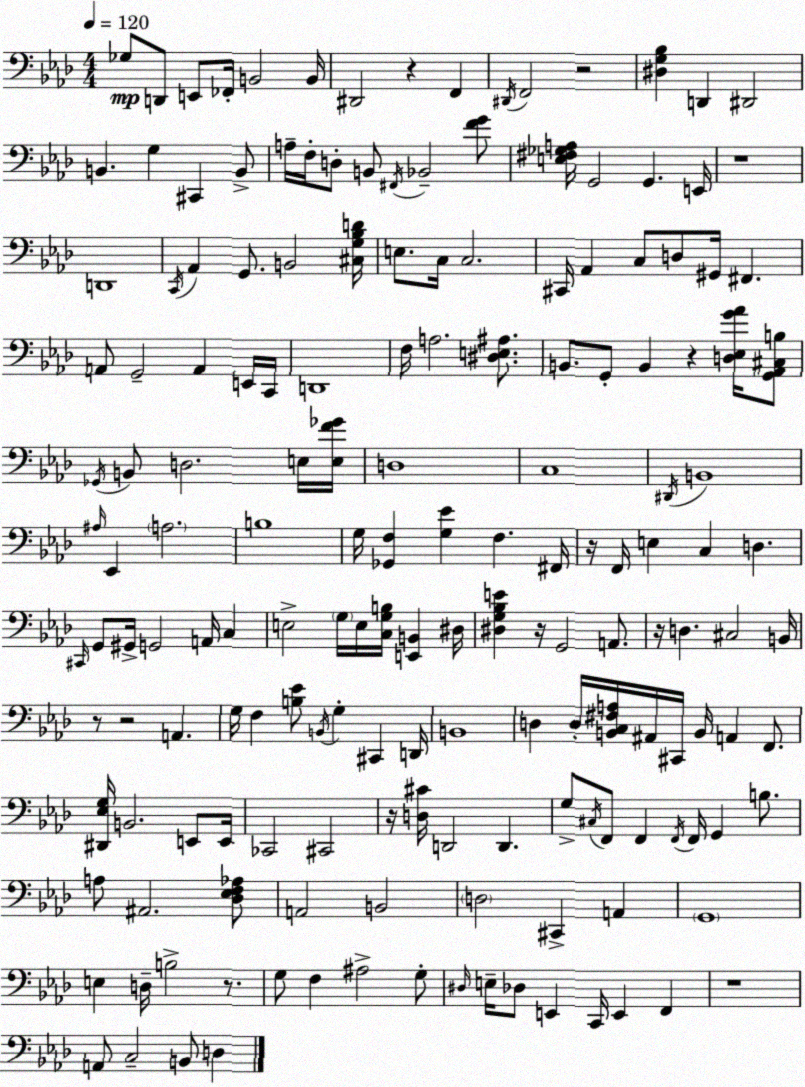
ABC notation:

X:1
T:
M:4/4
L:1/8
Q:1/4=120
K:Ab clef=bass
!mp!_G, =D,, =E,, ._F,,/2 =B,,4 =B,,/2 | ^D,,4 z2 F,,2 | {/^D,,/2} F,,4 z4 | [^D,G,B,]2 =D,,2 ^D,,4 |
=B,,3 G,2 ^C,,2 !accent!=B,, | !tenuto!=A,/2 .F,/2 .=D, =B,, {/^F,,/2} !tenuto!_B,,4 [=FG] | [=E,^F,_G,=A,]/2 =G,,4 =G,,3 =E,,/2 | z8 |
=D,,8 | {/C,,/2} A,,2 G,,3/2 =B,,4 [^C,G,_B,=D]/2 | =E,3/2 C,/2 C,6 | ^C,,/2 A,,2 =C, =D, ^G,,/2 ^F,,3 |
=A,, !tenuto!G,,4 =A,,2 =E,,/2 C,,/2 | =D,,8 | F,/2 =A,6 [^D,=E,^A,]3/2 | =B,,3/2 .G,, =B,,2 z2 [=D,E,GA]/2 [G,,A,,^C,=B,] |
{/_G,,/2} =B,, =D,6 =E,/2 [=E,F_G]/2 | =D,8 | C,8 | {/^D,,/2} =B,,8 |
{^A,/2} E,,2 =A,6 | =B,8 | G,/2 [_G,,F,]2 [=G,E]2 F,3 ^F,,/2 | z/2 F,,/2 =E,2 C,2 =D,3 |
{^C,,/2} G,, !accent!^G,,/2 =G,,4 =A,,/2 =C,2 | !accent!=E,4 G,/2 =E,/2 [C,G,=B,]/2 [=E,,=B,,]2 ^D,/2 | [^D,G,B,=E]2 z/2 G,,4 =A,,3/2 | z/2 =D,3 ^C,4 =B,,/2 |
z z4 =A,,3 | G,/2 F,2 [=B,E] {/=B,,/2} .G,2 ^C,,2 =D,,/2 | =B,,8 | =D,2 .=D,/2 [=B,,C,^F,=A,]/2 ^A,,/2 ^C,,/2 =B,,/2 =A,,2 =F,,3/2 |
[^D,,E,G,]/2 =B,,6 =E,, =E,,/2 | _C,,4 ^C,,4 | z/2 [=D,^C]/2 =D,,4 =D,,3 | !accent!G, {/^C,/2} F,, F,,2 {/F,,/2} F,,/2 G,,2 =B,3/2 |
=A, ^A,,6 [D,E,F,_A,] | =A,,4 =B,,4 | =D,4 !accent!^C,,2 =A,,2 | G,,8 |
=E,2 !tenuto!=D,/2 !accent!=B,4 z3/2 | G, F,2 !accent!^A,4 .G, | {^D,/2} !tenuto!=E,/2 _D, =E,,2 C,,/2 =E,,2 F,,2 | z8 |
=A,, !tenuto!C,4 =B,, =D,2 |]